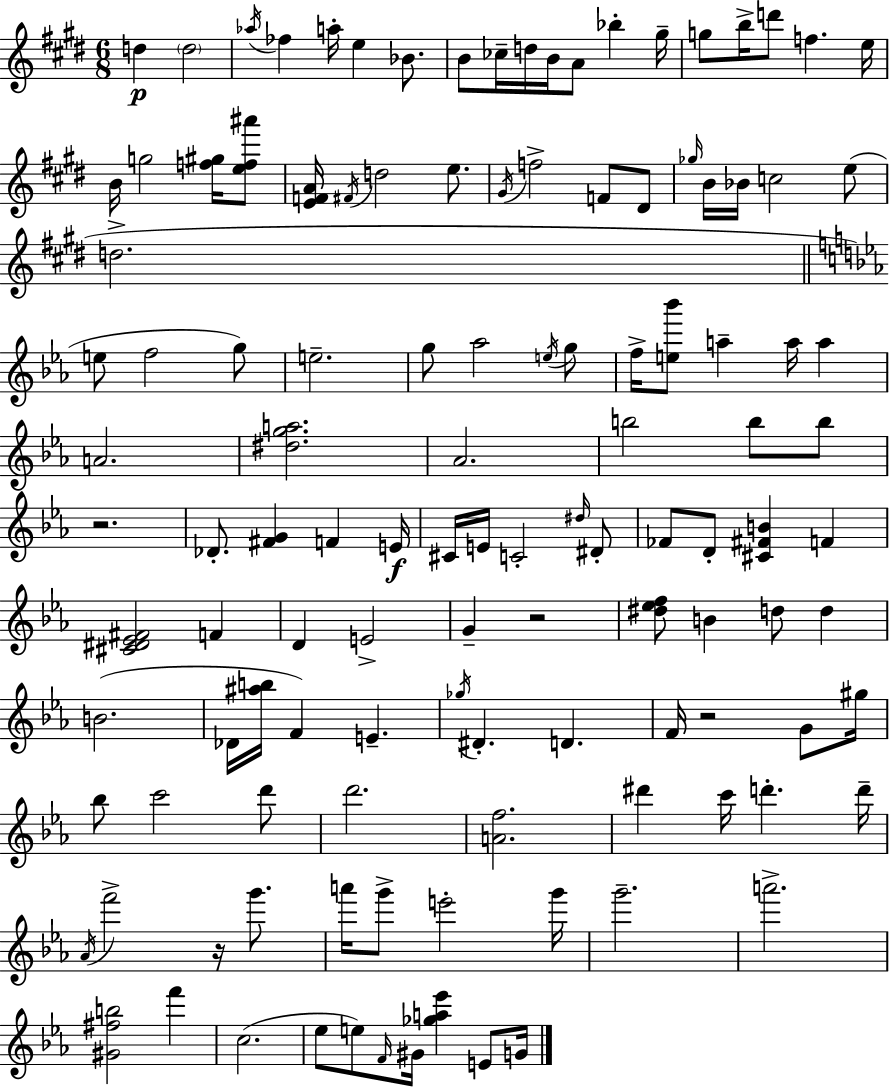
D5/q D5/h {Ab5/s} Fb5/q A5/s E5/q Bb4/e. B4/e Cb5/s D5/s B4/s A4/e Bb5/q G#5/s G5/e B5/s D6/e F5/q. E5/s B4/s G5/h [F5,G#5]/s [E5,F5,A#6]/e [E4,F4,A4]/s {F#4/s} D5/h E5/e. {G#4/s} F5/h F4/e D#4/e {Gb5/s} B4/s Bb4/s C5/h E5/e D5/h. E5/e F5/h G5/e E5/h. G5/e Ab5/h {E5/s} G5/e F5/s [E5,Bb6]/e A5/q A5/s A5/q A4/h. [D#5,G5,A5]/h. Ab4/h. B5/h B5/e B5/e R/h. Db4/e. [F#4,G4]/q F4/q E4/s C#4/s E4/s C4/h {D#5/s} D#4/e Fb4/e D4/e [C#4,F#4,B4]/q F4/q [C#4,D#4,Eb4,F#4]/h F4/q D4/q E4/h G4/q R/h [D#5,Eb5,F5]/e B4/q D5/e D5/q B4/h. Db4/s [A#5,B5]/s F4/q E4/q. {Gb5/s} D#4/q. D4/q. F4/s R/h G4/e G#5/s Bb5/e C6/h D6/e D6/h. [A4,F5]/h. D#6/q C6/s D6/q. D6/s {Ab4/s} F6/h R/s G6/e. A6/s G6/e E6/h G6/s G6/h. A6/h. [G#4,F#5,B5]/h F6/q C5/h. Eb5/e E5/e {F4/s} G#4/s [Gb5,A5,Eb6]/q E4/e G4/s